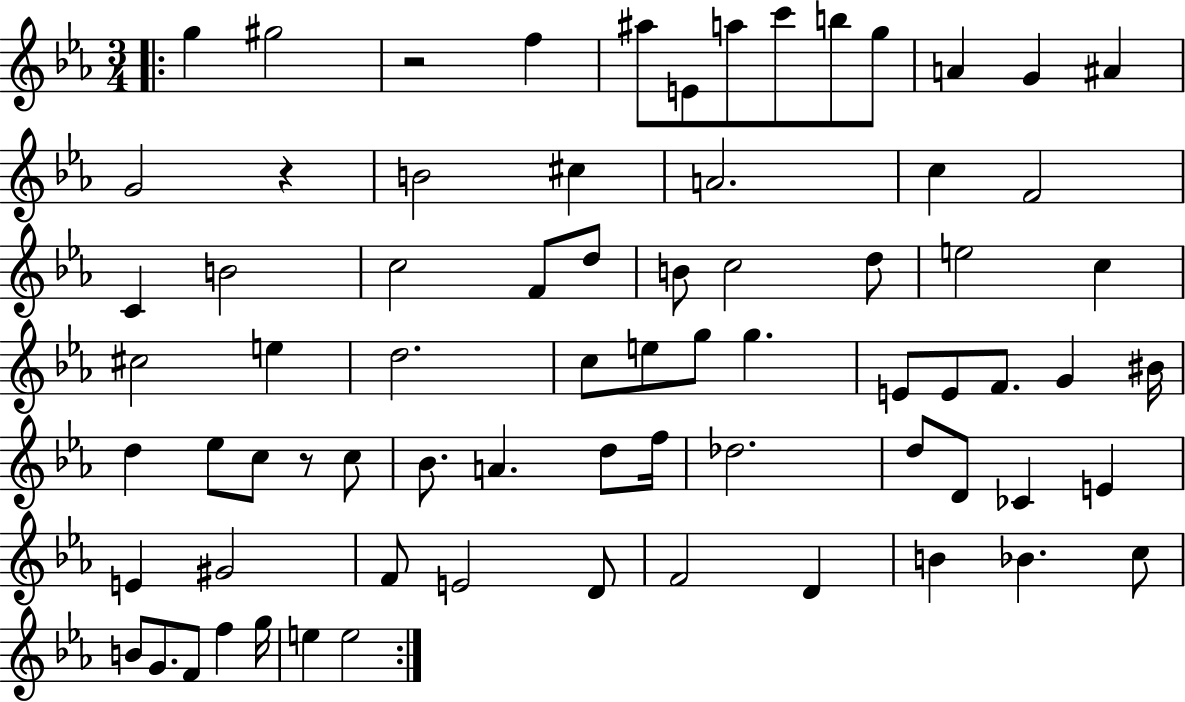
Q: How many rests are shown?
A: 3